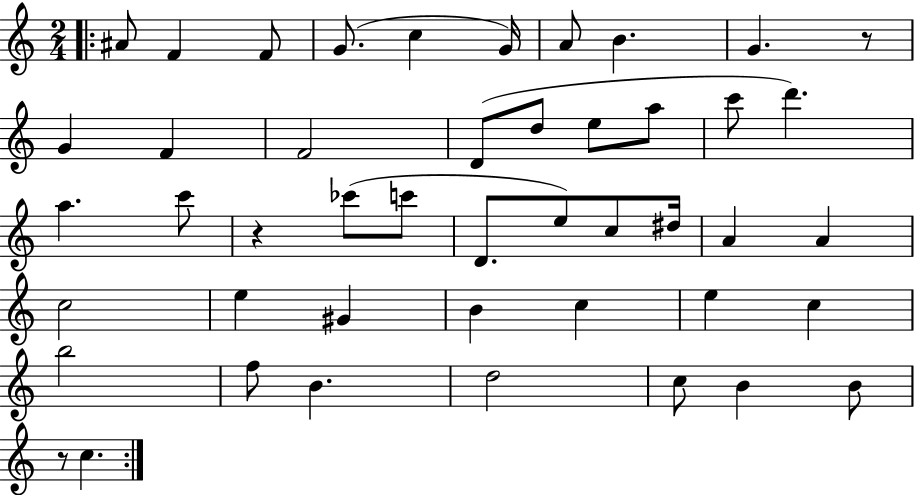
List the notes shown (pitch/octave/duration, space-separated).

A#4/e F4/q F4/e G4/e. C5/q G4/s A4/e B4/q. G4/q. R/e G4/q F4/q F4/h D4/e D5/e E5/e A5/e C6/e D6/q. A5/q. C6/e R/q Cb6/e C6/e D4/e. E5/e C5/e D#5/s A4/q A4/q C5/h E5/q G#4/q B4/q C5/q E5/q C5/q B5/h F5/e B4/q. D5/h C5/e B4/q B4/e R/e C5/q.